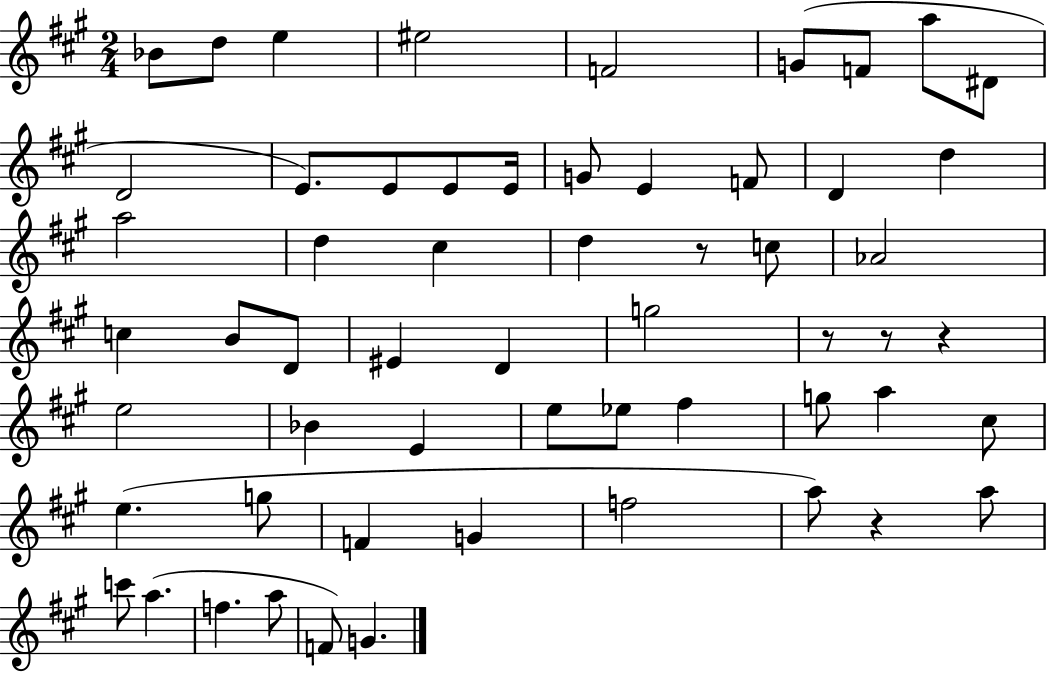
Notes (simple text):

Bb4/e D5/e E5/q E#5/h F4/h G4/e F4/e A5/e D#4/e D4/h E4/e. E4/e E4/e E4/s G4/e E4/q F4/e D4/q D5/q A5/h D5/q C#5/q D5/q R/e C5/e Ab4/h C5/q B4/e D4/e E#4/q D4/q G5/h R/e R/e R/q E5/h Bb4/q E4/q E5/e Eb5/e F#5/q G5/e A5/q C#5/e E5/q. G5/e F4/q G4/q F5/h A5/e R/q A5/e C6/e A5/q. F5/q. A5/e F4/e G4/q.